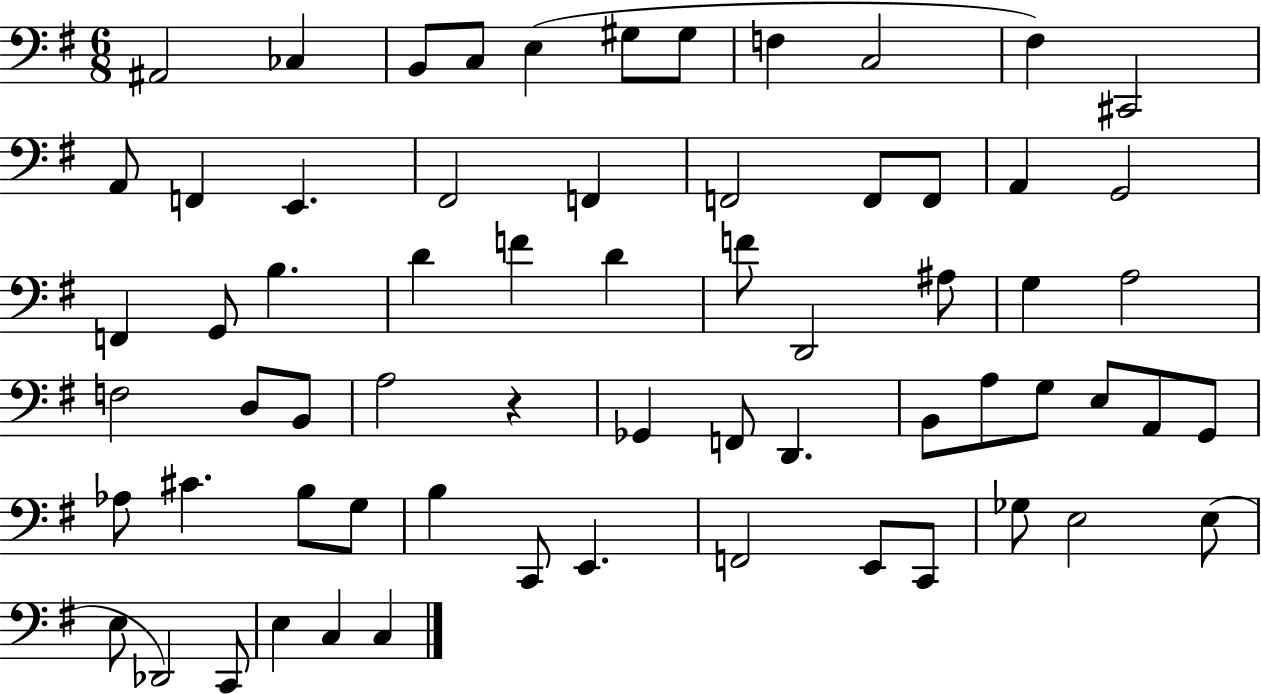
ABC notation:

X:1
T:
M:6/8
L:1/8
K:G clef=bass
^A,,4 _C,2 | B,, C, (E,2 ^G, ^G, | =F,2 C,4 | F,2) ^C,,4 |
A,, =F,,2 E,,3 | F,,4 =F,,2 | =F,,4 =F,, =F,, | A,,2 G,,4 |
=F,,2 G,, B,3 | D2 =F2 D2 | =F D,,4 ^A, | G,2 A,4 |
=F,4 D, B,, | A,4 z2 | _G,,2 =F,, D,,3 | B,, A, G, E, A,, G,, |
_A, ^C3 B, G, | B,2 C,, E,,3 | =F,,4 E,, C,, | _G, E,4 (E, |
E, _D,,4) C,, | E,2 C,2 C,2 |]